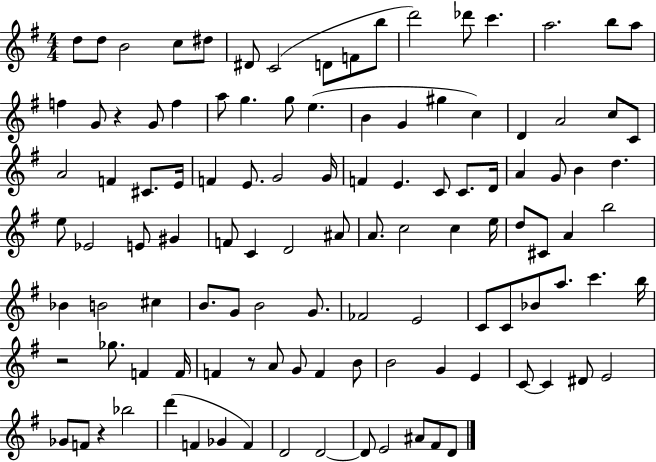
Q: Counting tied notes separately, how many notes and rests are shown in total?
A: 113